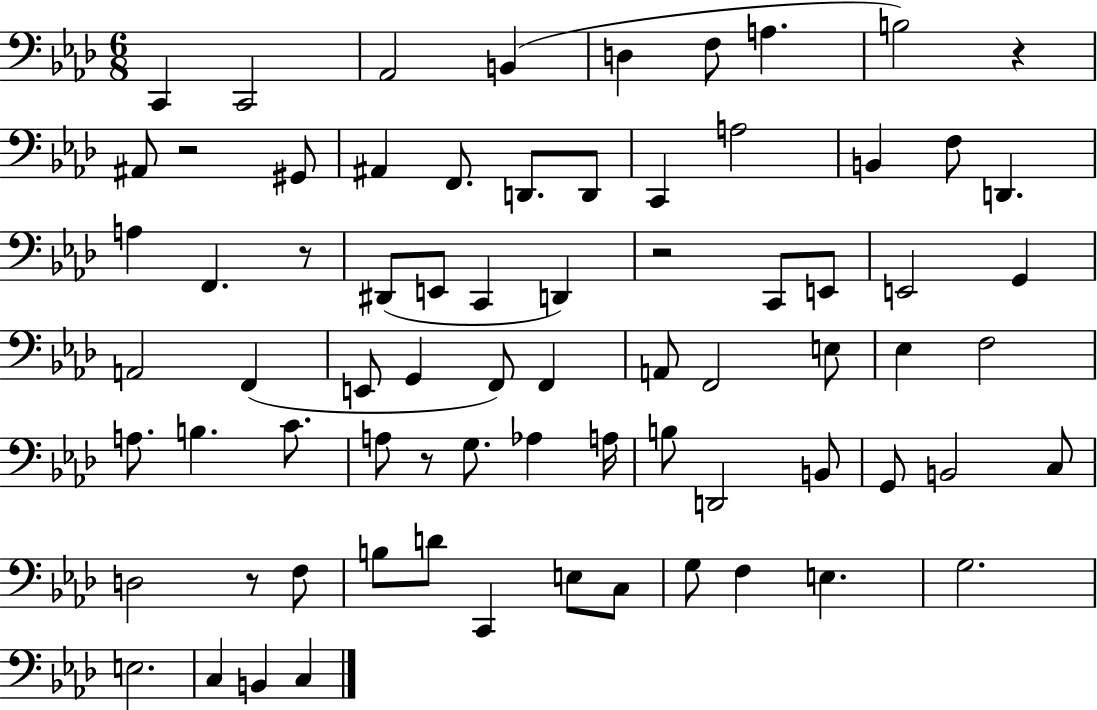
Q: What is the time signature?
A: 6/8